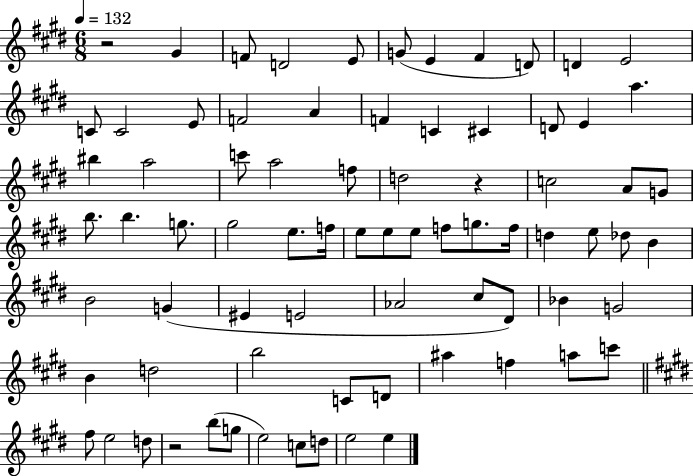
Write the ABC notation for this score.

X:1
T:
M:6/8
L:1/8
Q:1/4=132
K:E
z4 G2 | =F =D4 E | (=G E2 F2 =D) | =D2 E4 |
=C =C4 E | =F4 A2 | =F2 =C2 ^C2 | =D E2 a3 |
^b2 a4 | =c' a4 =f | =d4 z2 | =c4 A =G |
b3/2 b3 =g3/2 | g4 e3/2 =f/2 | e e e =f =g3/2 =f/2 | =d2 e _d B2 |
B4 (=G2 | ^E2 =E4 | _A4 c D) | _B2 =G4 |
B2 =d4 | b4 =C =D | ^a2 =f2 =a =c' ||
K:E
f e4 =d | z4 (b =g | e4) =c =d | e4 e2 |]